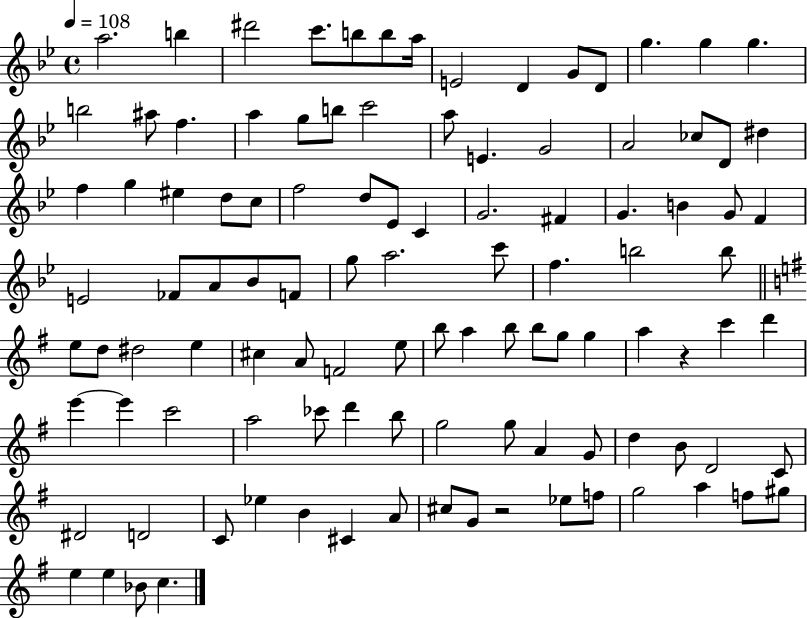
{
  \clef treble
  \time 4/4
  \defaultTimeSignature
  \key bes \major
  \tempo 4 = 108
  a''2. b''4 | dis'''2 c'''8. b''8 b''8 a''16 | e'2 d'4 g'8 d'8 | g''4. g''4 g''4. | \break b''2 ais''8 f''4. | a''4 g''8 b''8 c'''2 | a''8 e'4. g'2 | a'2 ces''8 d'8 dis''4 | \break f''4 g''4 eis''4 d''8 c''8 | f''2 d''8 ees'8 c'4 | g'2. fis'4 | g'4. b'4 g'8 f'4 | \break e'2 fes'8 a'8 bes'8 f'8 | g''8 a''2. c'''8 | f''4. b''2 b''8 | \bar "||" \break \key g \major e''8 d''8 dis''2 e''4 | cis''4 a'8 f'2 e''8 | b''8 a''4 b''8 b''8 g''8 g''4 | a''4 r4 c'''4 d'''4 | \break e'''4~ e'''4 c'''2 | a''2 ces'''8 d'''4 b''8 | g''2 g''8 a'4 g'8 | d''4 b'8 d'2 c'8 | \break dis'2 d'2 | c'8 ees''4 b'4 cis'4 a'8 | cis''8 g'8 r2 ees''8 f''8 | g''2 a''4 f''8 gis''8 | \break e''4 e''4 bes'8 c''4. | \bar "|."
}